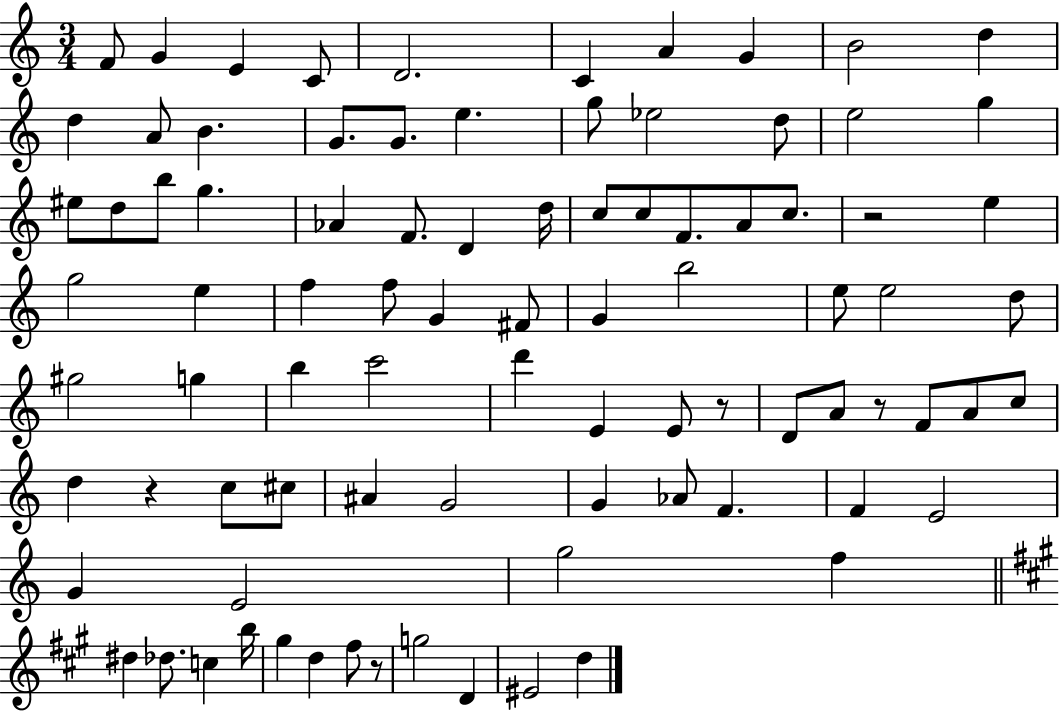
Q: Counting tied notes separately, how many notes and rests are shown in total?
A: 88